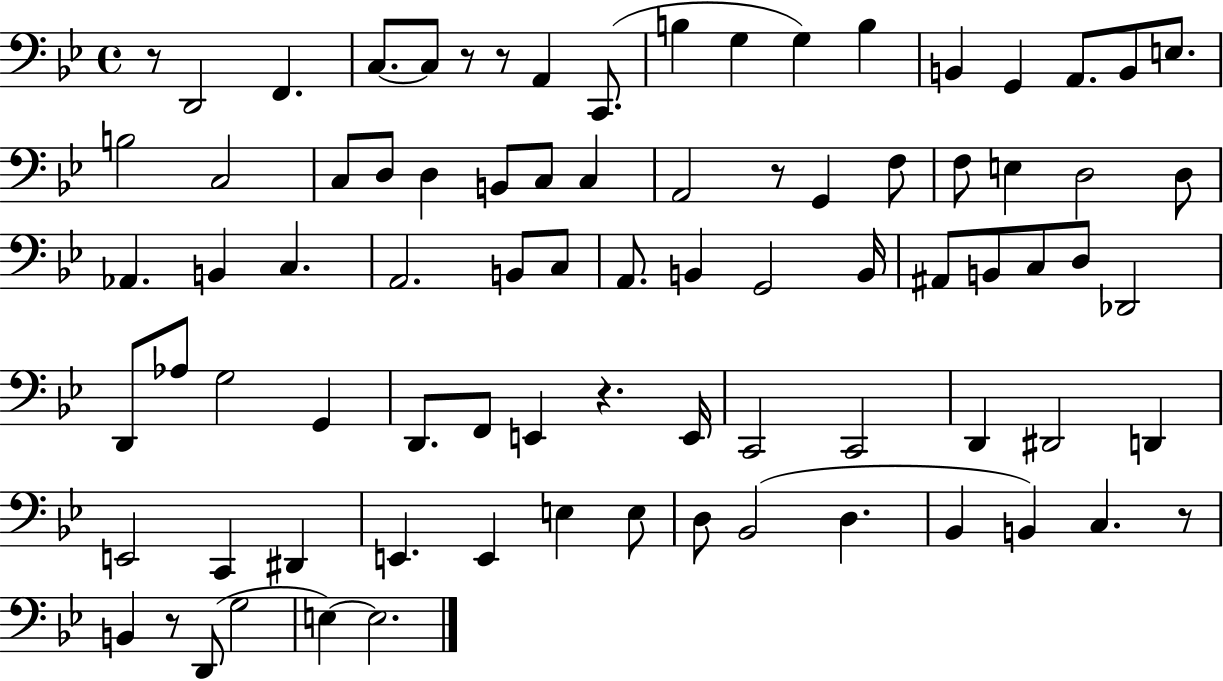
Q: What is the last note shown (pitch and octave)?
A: E3